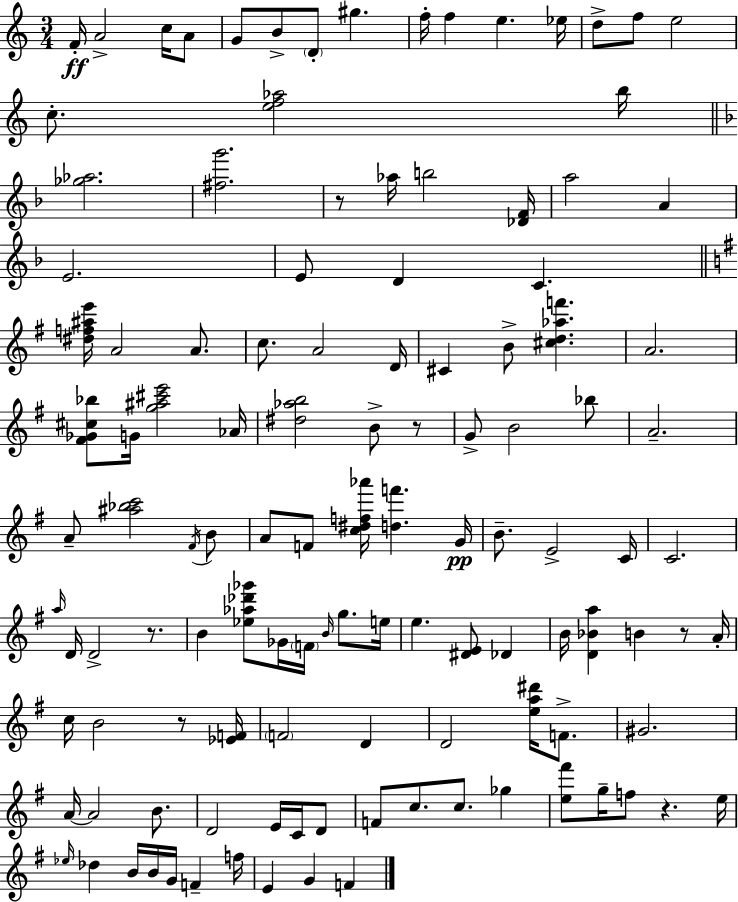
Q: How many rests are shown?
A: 6